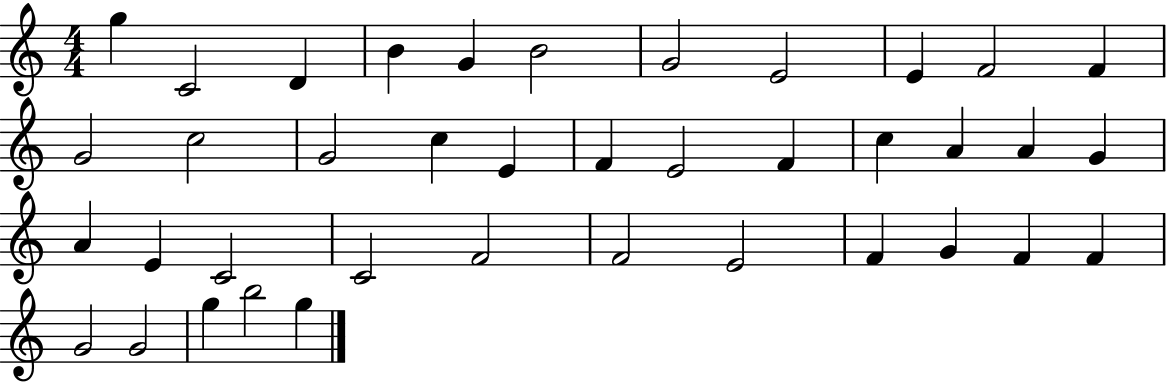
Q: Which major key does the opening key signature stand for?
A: C major